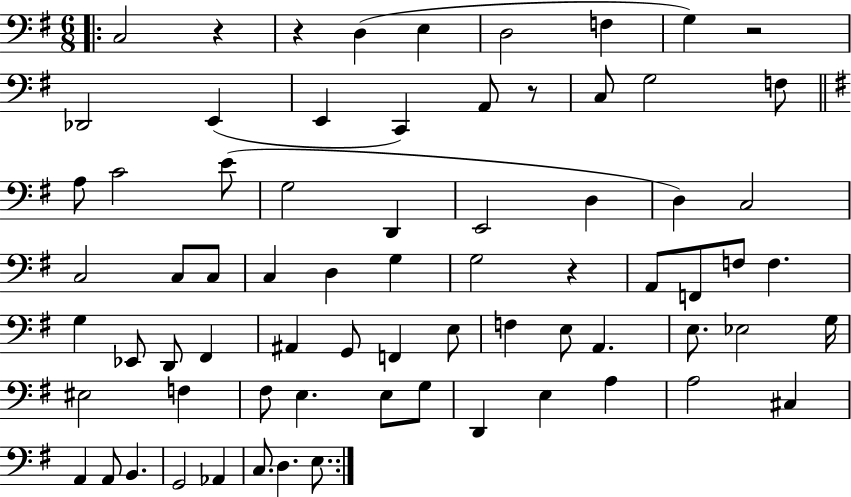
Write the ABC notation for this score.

X:1
T:
M:6/8
L:1/8
K:G clef=bass
|: C,4 z2 | z2 (D,2 E,2 | D,4 =F,2 | G,2) z4 |
_D,,4 (E,,2 | E,,2 C,,2) A,, z | C, G,4 =F, ||
K:G clef=bass
A, C4 (E | G,4 D,,2 | E,,4 D,2 | D,2) C,4 |
C,4 C, C, | C,2 D,2 G,2 | G,4 z2 | A,, =F,, =F, =F,3 |
G,2 _E,, D,, F,,2 | ^A,,2 G,, =F,,2 E, | =F,2 E, A,,3 | E,3/2 _E,4 G,/2 |
^E,4 =F,2 | F, E,3 E, G, | D,,2 E,2 A,2 | A,4 ^C,2 |
A,,2 A,, B,,3 | G,,4 _A,,2 | C,3/2 D,3 E,3/2 :|